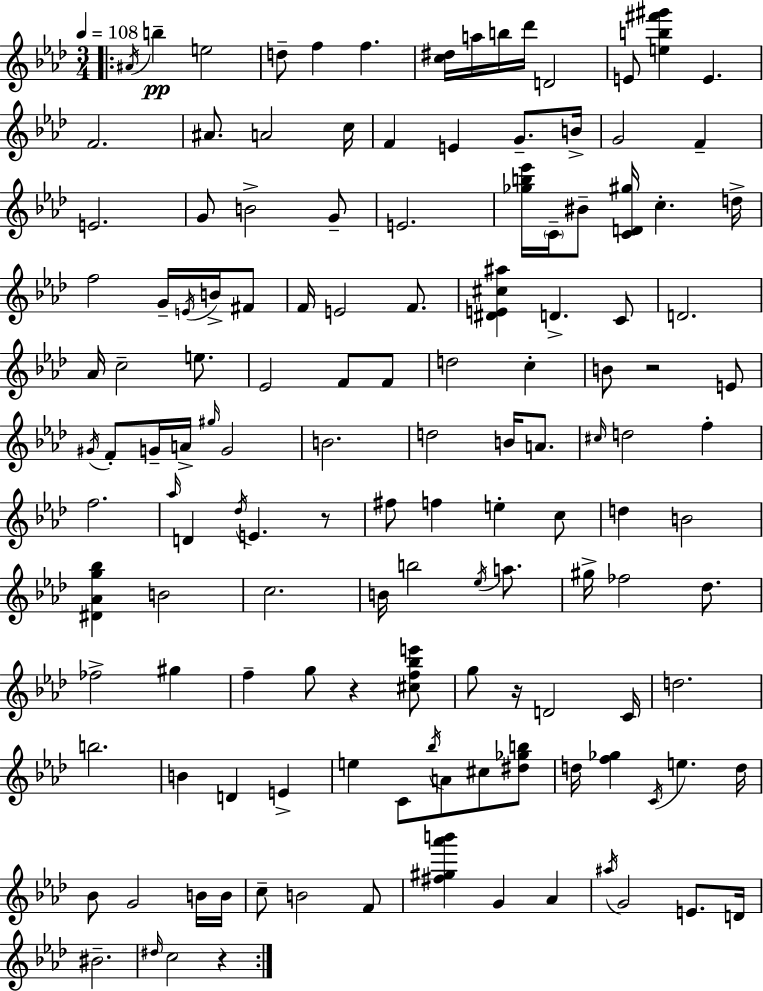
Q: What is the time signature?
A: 3/4